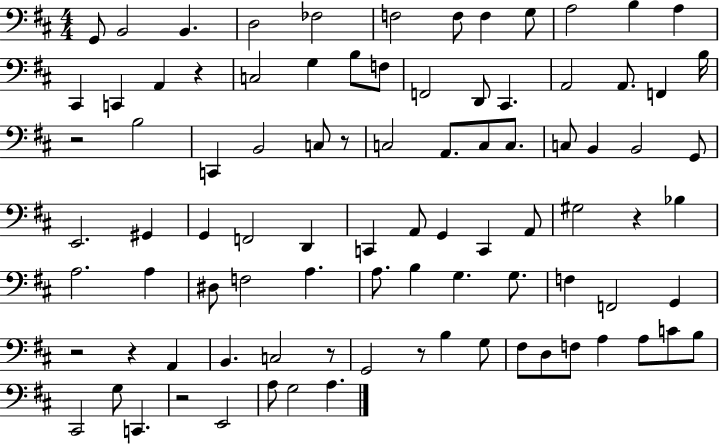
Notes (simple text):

G2/e B2/h B2/q. D3/h Fb3/h F3/h F3/e F3/q G3/e A3/h B3/q A3/q C#2/q C2/q A2/q R/q C3/h G3/q B3/e F3/e F2/h D2/e C#2/q. A2/h A2/e. F2/q B3/s R/h B3/h C2/q B2/h C3/e R/e C3/h A2/e. C3/e C3/e. C3/e B2/q B2/h G2/e E2/h. G#2/q G2/q F2/h D2/q C2/q A2/e G2/q C2/q A2/e G#3/h R/q Bb3/q A3/h. A3/q D#3/e F3/h A3/q. A3/e. B3/q G3/q. G3/e. F3/q F2/h G2/q R/h R/q A2/q B2/q. C3/h R/e G2/h R/e B3/q G3/e F#3/e D3/e F3/e A3/q A3/e C4/e B3/e C#2/h G3/e C2/q. R/h E2/h A3/e G3/h A3/q.